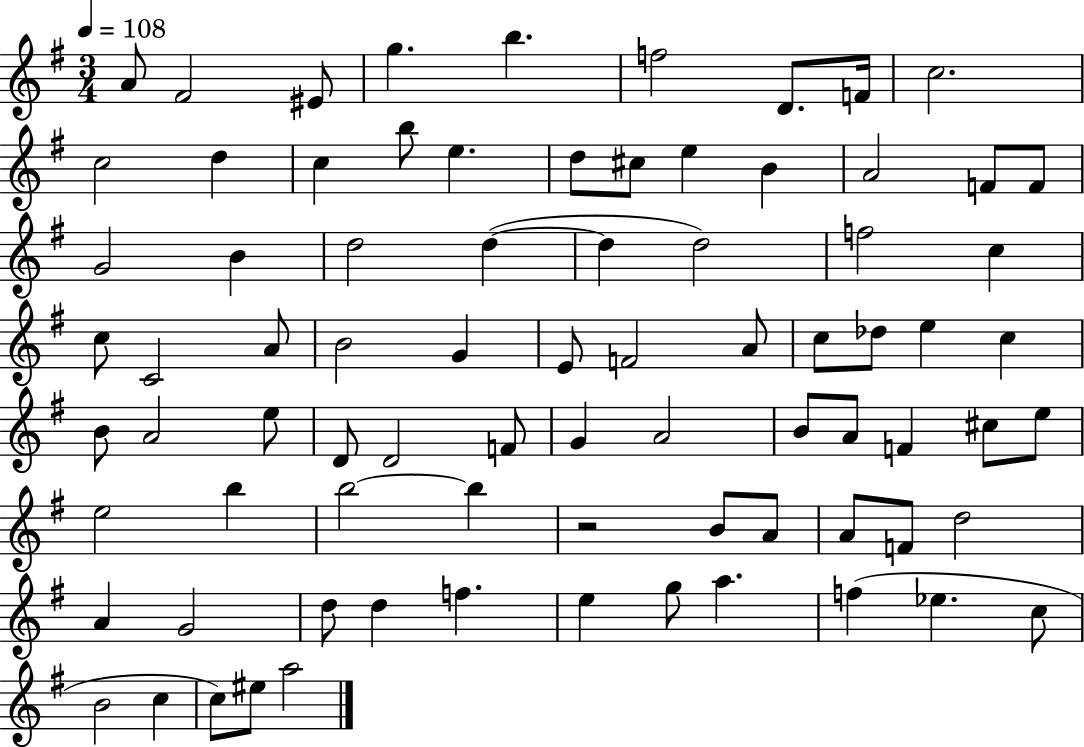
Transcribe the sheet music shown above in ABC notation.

X:1
T:
M:3/4
L:1/8
Q:1/4=108
K:G
A F4 ^E | g3 b3 | =f4 D3/2 =F/2 | c6 |
c4 d2 | c2 b e3 | d ^c e2 B2 | A4 =F =F |
G4 B2 | d4 (d2- | d2 d4) | =f4 c2 |
c C4 A | B4 G2 | E =F4 A | c _d e2 c2 |
B A4 e | D D4 =F | G2 A4 | B A =F2 ^c e |
e4 b2 | b4- b2 | z4 B A | A =F d4 |
A2 G4 | d d2 =f3 | e2 g a3 | (=f2 _e3 c |
B4 c2 | c) ^e a4 |]